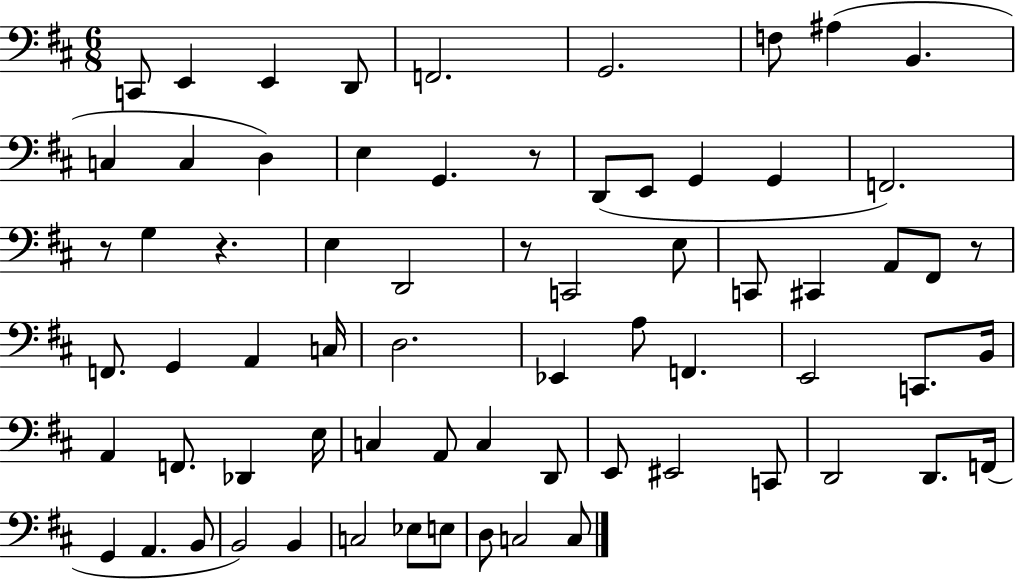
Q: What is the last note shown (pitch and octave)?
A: C3